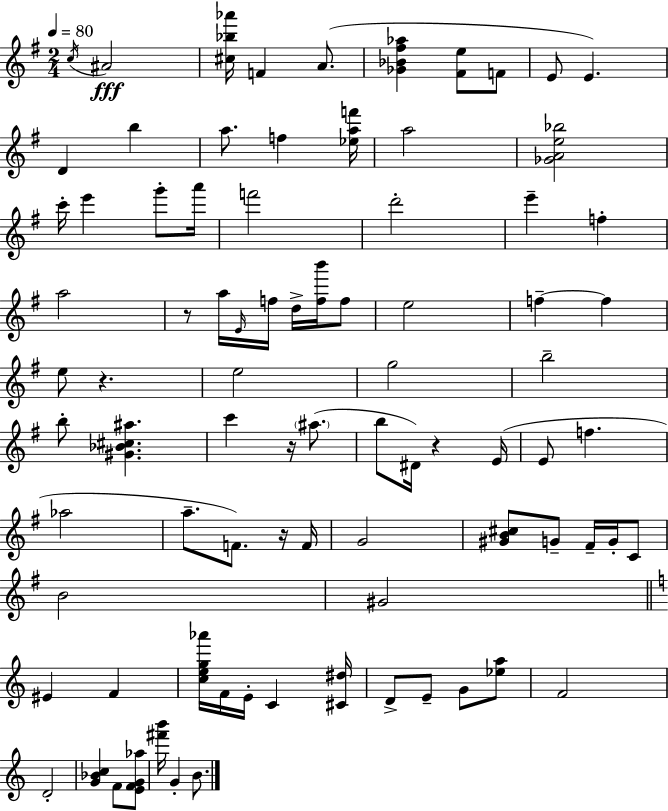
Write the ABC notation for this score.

X:1
T:
M:2/4
L:1/8
Q:1/4=80
K:Em
{/c/2} !fff!^A4 | [^c_b_a']/2 =F2 (=A3/2 | [_G_Bf_a]2 [Fe] =F | E E3) |
D2 b2 | a3/2 =f2 [_ea=f']/2 | a4 | [_GAe_b]4 |
.c'/2 e'2 .g' a'/2 | =f'4 | .d'4 | !tenuto!e'2 .=f2 |
a4 | z a/2 {E/2} =f/2 !accent!d/2 [=fb']/2 =f | e4 | !tenuto!=f2- =f2 |
e z3 | e4 | g4 | !tenuto!b4 |
.b [^G_B^c^a]3 | c'2 z/2 (^a3/2 | b ^D/2) z2 (E/2 | E =f3 |
_a4 | !tenuto!a3/2 =F3/2) z/2 =F/2 | G4 | [^GB^c] !tenuto!=G !tenuto!F/2 .=G/2 =C |
B4 | ^G4 ||
K:C
^E2 F2 | [ceg_a']/2 F/2 .E/2 C2 [^C^d]/2 | !accent!D !tenuto!E G [_ea] | F4 |
.D4 | [G_Bc]2 F [EFG_a] | [^f'b']/2 .G2 B3/2 |]